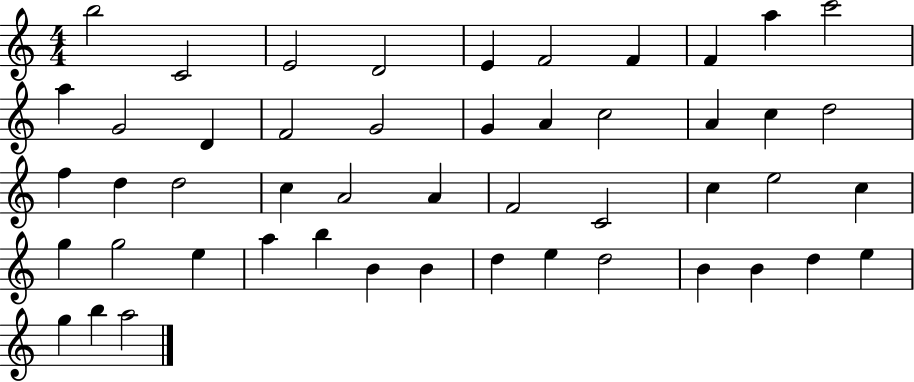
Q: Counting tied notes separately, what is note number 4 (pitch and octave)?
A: D4